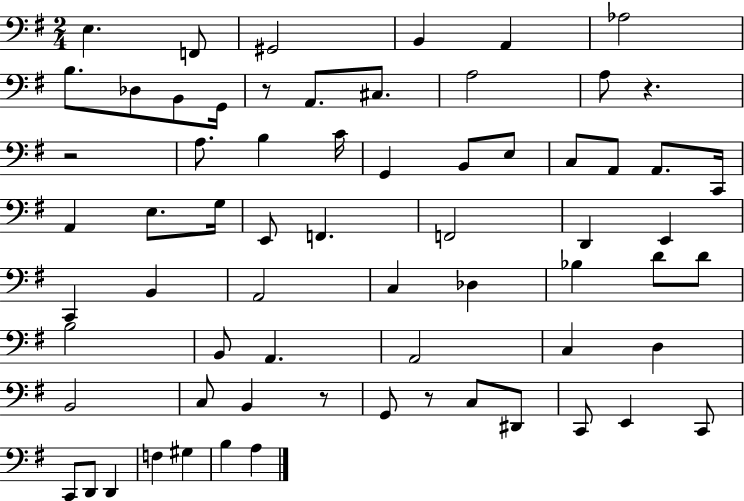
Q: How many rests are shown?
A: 5